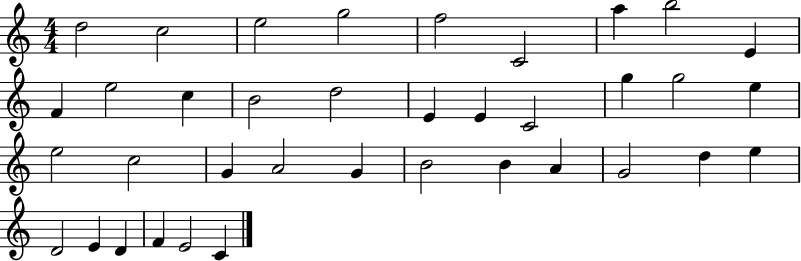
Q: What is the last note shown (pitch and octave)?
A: C4